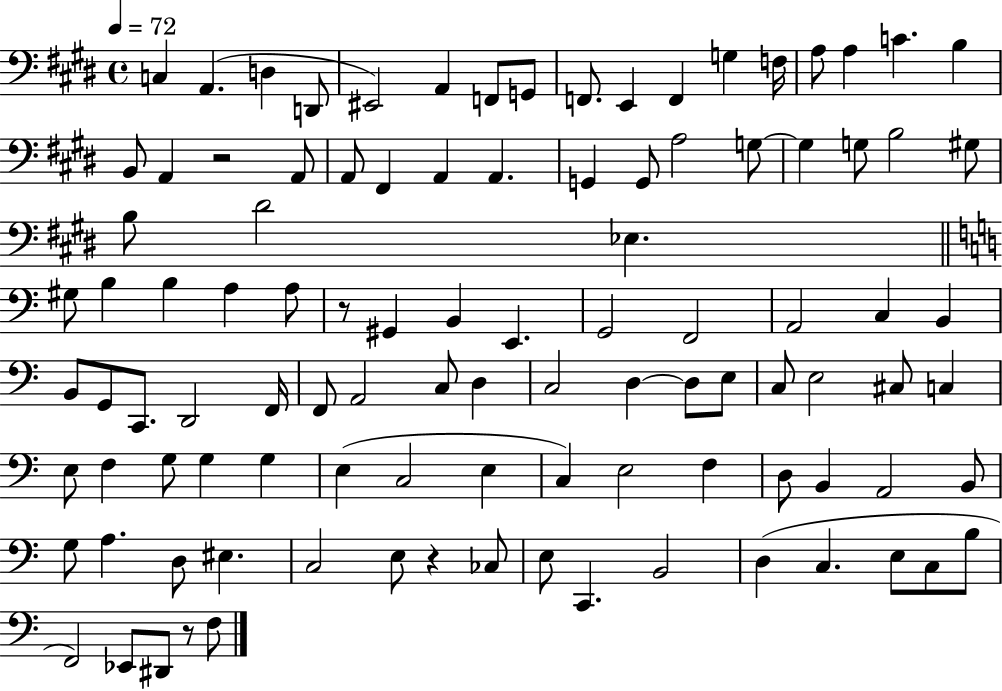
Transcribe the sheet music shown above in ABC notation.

X:1
T:
M:C
L:1/8
Q:1/4=72
K:E clef=bass
=C,2 (A,,3 =D,2 =D,, | ^E,,4) A,,2 =F,, =G,, | =F,,3/2 E,,2 =F,,2 =G,2 =F,/2 | A, A,2 =C3 B,2 |
B,, A,,2 z4 A,, | A,, F,,2 A,,2 A,,3 | =G,,2 =G,, A,4 =G,- | =G,2 =G, B,4 ^G, |
B, D4 _E,3 ||
K:C clef=bass
^G, B,2 B,2 A,2 A, | z ^G,,2 B,,2 E,,3 | G,,4 F,,4 | A,,4 C,2 B,,2 |
B,, G,, C,,3/2 D,,4 F,,/2 | F,, A,,4 C, D,2 | C,4 D,2- D, E, | C, E,4 ^C, =C,2 |
E, F,2 G, G,2 G,2 | (E,2 C,4 E,2 | C,2) E,4 F,2 | D, B,,2 A,,4 B,, |
G, A,3 D, ^E,3 | C,4 E, z2 _C, | E, C,,3 B,,4 | (D,2 C,3 E, C, B, |
F,,4) _E,, ^D,, z F, |]